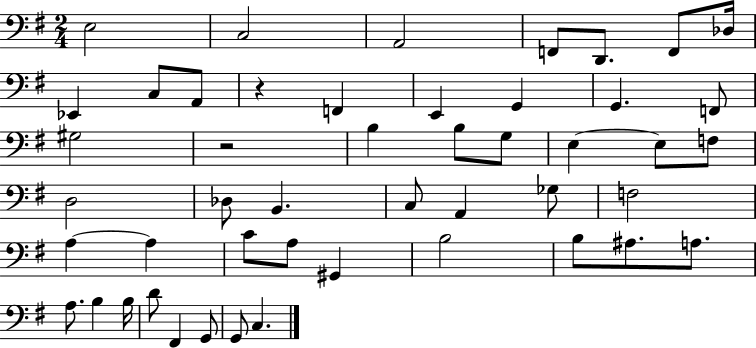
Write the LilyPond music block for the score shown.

{
  \clef bass
  \numericTimeSignature
  \time 2/4
  \key g \major
  e2 | c2 | a,2 | f,8 d,8. f,8 des16 | \break ees,4 c8 a,8 | r4 f,4 | e,4 g,4 | g,4. f,8 | \break gis2 | r2 | b4 b8 g8 | e4~ e8 f8 | \break d2 | des8 b,4. | c8 a,4 ges8 | f2 | \break a4~ a4 | c'8 a8 gis,4 | b2 | b8 ais8. a8. | \break a8. b4 b16 | d'8 fis,4 g,8 | g,8 c4. | \bar "|."
}